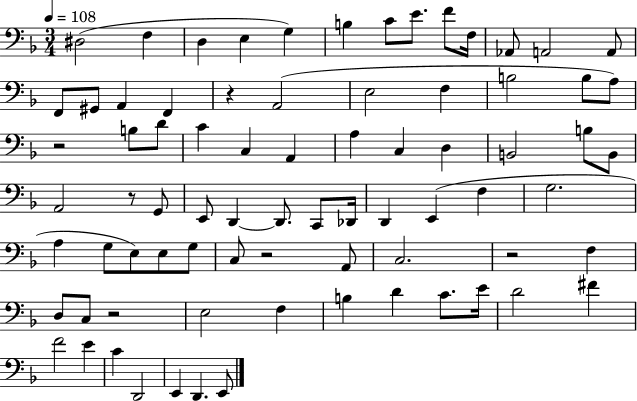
X:1
T:
M:3/4
L:1/8
Q:1/4=108
K:F clef=bass
(^D,4 F,2 | D,2 E,2 G,2) | =B,2 C E3/2 F F,/2 | _A,, =A,,4 =A,, |
F,, ^G,, A,,2 F,,2 | z2 (A,,4 | E,4 F,2 | =B,4 =B, A,) |
z4 =B, D | C2 C,2 A,,2 | A,2 C,2 D,2 | =B,,4 =B, =B,, |
A,,4 z G,, | E,, D,,2- D,,3/2 C,, _D,,/2 | D,,2 (E,,2 F,2 | G,6 |
A,2 G, E,) E, G, | C, z4 A,, | C,6 | z4 F,2 |
D, C, z4 | E,4 F,2 | =B,2 D2 C3/2 E/2 | D4 ^F2 |
F4 E2 | C2 D,,4 | E,,2 D,,3 E,, |]